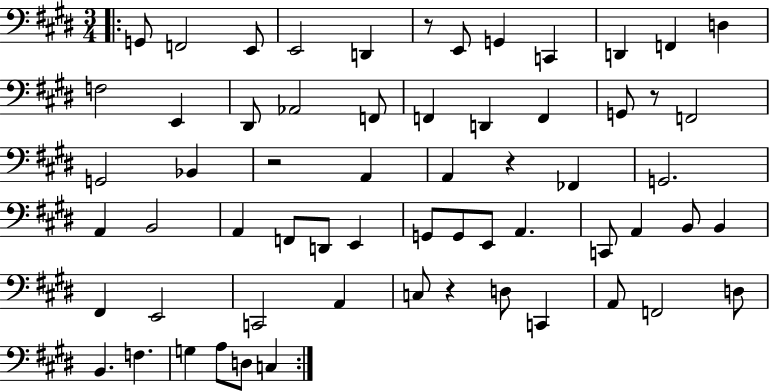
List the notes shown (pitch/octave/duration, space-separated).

G2/e F2/h E2/e E2/h D2/q R/e E2/e G2/q C2/q D2/q F2/q D3/q F3/h E2/q D#2/e Ab2/h F2/e F2/q D2/q F2/q G2/e R/e F2/h G2/h Bb2/q R/h A2/q A2/q R/q Fb2/q G2/h. A2/q B2/h A2/q F2/e D2/e E2/q G2/e G2/e E2/e A2/q. C2/e A2/q B2/e B2/q F#2/q E2/h C2/h A2/q C3/e R/q D3/e C2/q A2/e F2/h D3/e B2/q. F3/q. G3/q A3/e D3/e C3/q